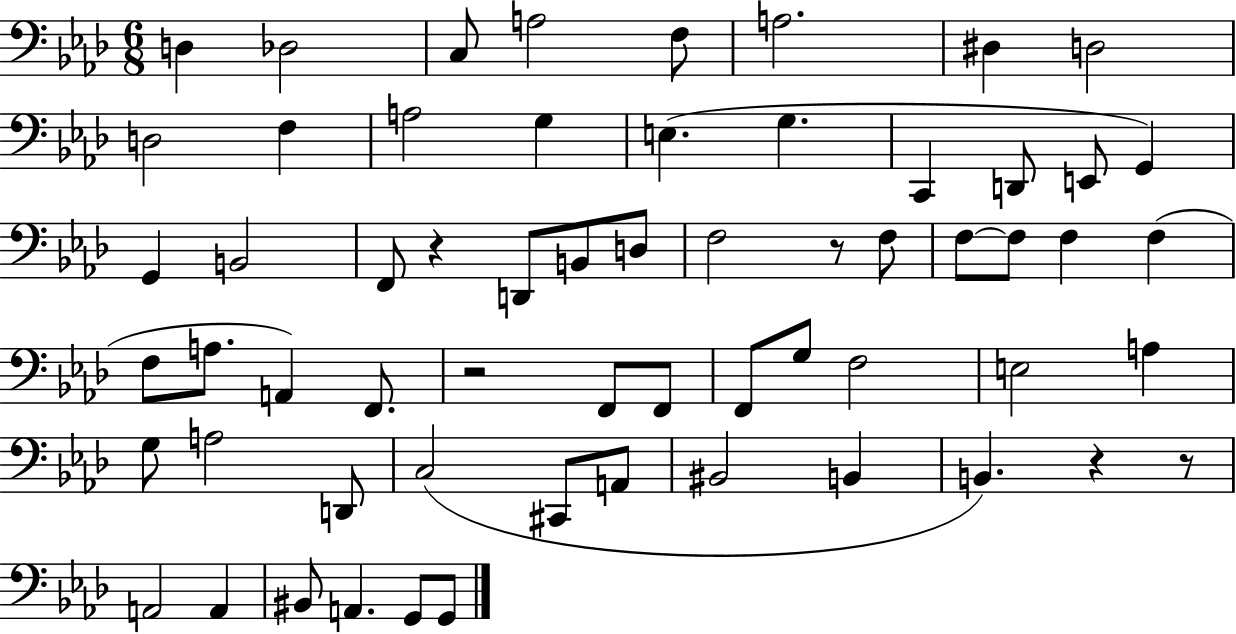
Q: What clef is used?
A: bass